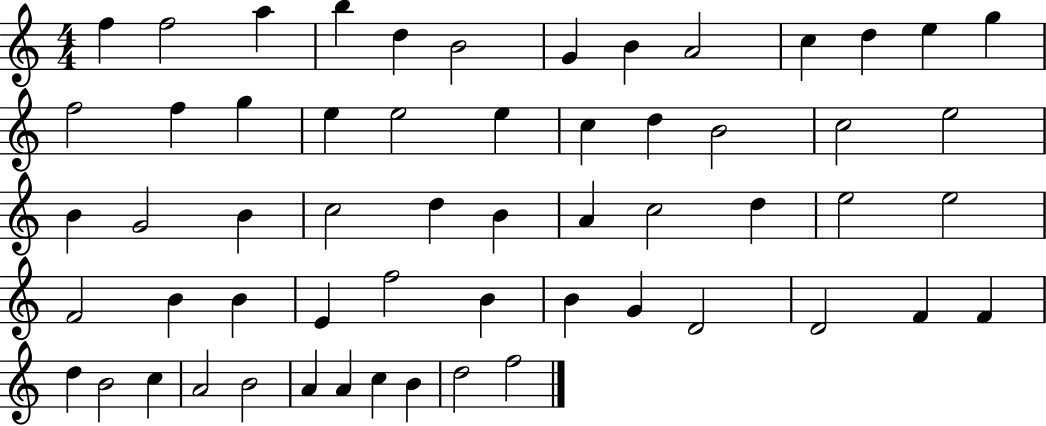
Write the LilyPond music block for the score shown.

{
  \clef treble
  \numericTimeSignature
  \time 4/4
  \key c \major
  f''4 f''2 a''4 | b''4 d''4 b'2 | g'4 b'4 a'2 | c''4 d''4 e''4 g''4 | \break f''2 f''4 g''4 | e''4 e''2 e''4 | c''4 d''4 b'2 | c''2 e''2 | \break b'4 g'2 b'4 | c''2 d''4 b'4 | a'4 c''2 d''4 | e''2 e''2 | \break f'2 b'4 b'4 | e'4 f''2 b'4 | b'4 g'4 d'2 | d'2 f'4 f'4 | \break d''4 b'2 c''4 | a'2 b'2 | a'4 a'4 c''4 b'4 | d''2 f''2 | \break \bar "|."
}